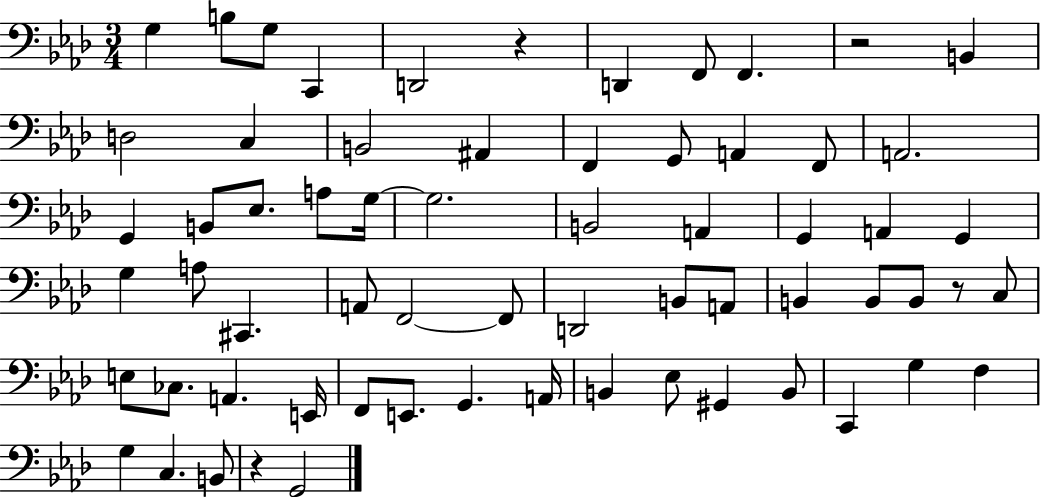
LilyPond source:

{
  \clef bass
  \numericTimeSignature
  \time 3/4
  \key aes \major
  g4 b8 g8 c,4 | d,2 r4 | d,4 f,8 f,4. | r2 b,4 | \break d2 c4 | b,2 ais,4 | f,4 g,8 a,4 f,8 | a,2. | \break g,4 b,8 ees8. a8 g16~ | g2. | b,2 a,4 | g,4 a,4 g,4 | \break g4 a8 cis,4. | a,8 f,2~ f,8 | d,2 b,8 a,8 | b,4 b,8 b,8 r8 c8 | \break e8 ces8. a,4. e,16 | f,8 e,8. g,4. a,16 | b,4 ees8 gis,4 b,8 | c,4 g4 f4 | \break g4 c4. b,8 | r4 g,2 | \bar "|."
}